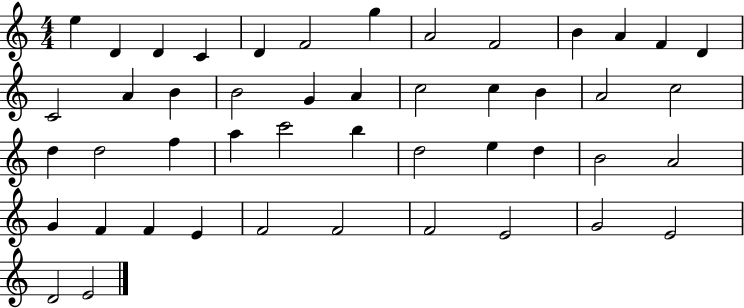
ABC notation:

X:1
T:
M:4/4
L:1/8
K:C
e2 D2 D2 C2 | D2 F4 g2 | A4 F4 | B2 A2 F2 D2 |
C4 A2 B2 | B4 G2 A2 | c4 c2 B2 | A4 c4 |
d2 d4 f2 | a2 c'4 b2 | d4 e2 d2 | B4 A4 |
G2 F2 F2 E2 | F4 F4 | F4 E4 | G4 E4 |
D4 E4 |]